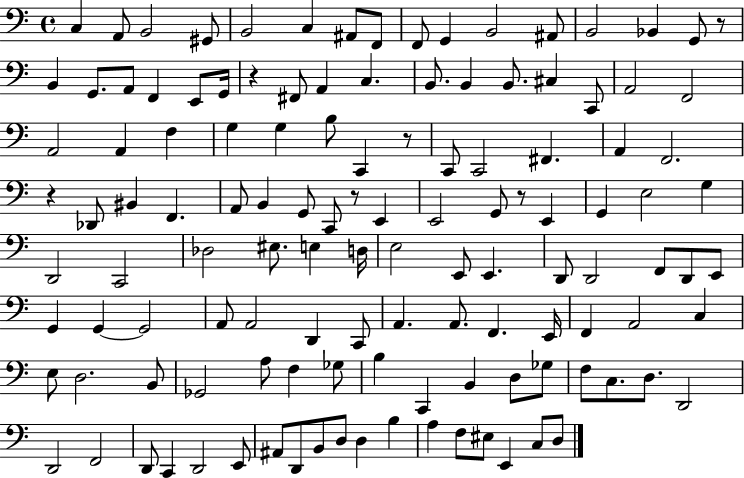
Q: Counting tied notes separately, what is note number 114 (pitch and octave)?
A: A3